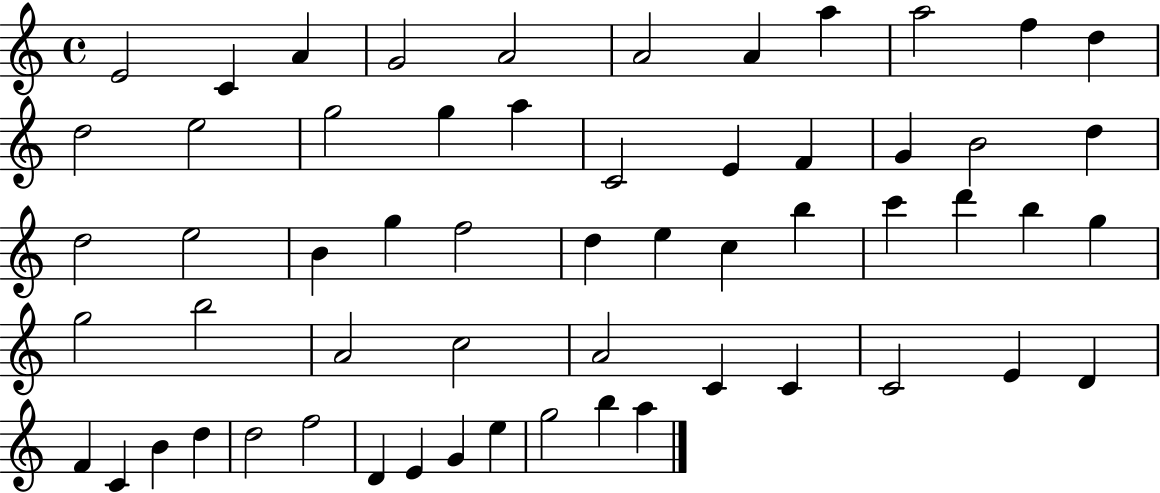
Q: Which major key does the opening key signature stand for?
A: C major